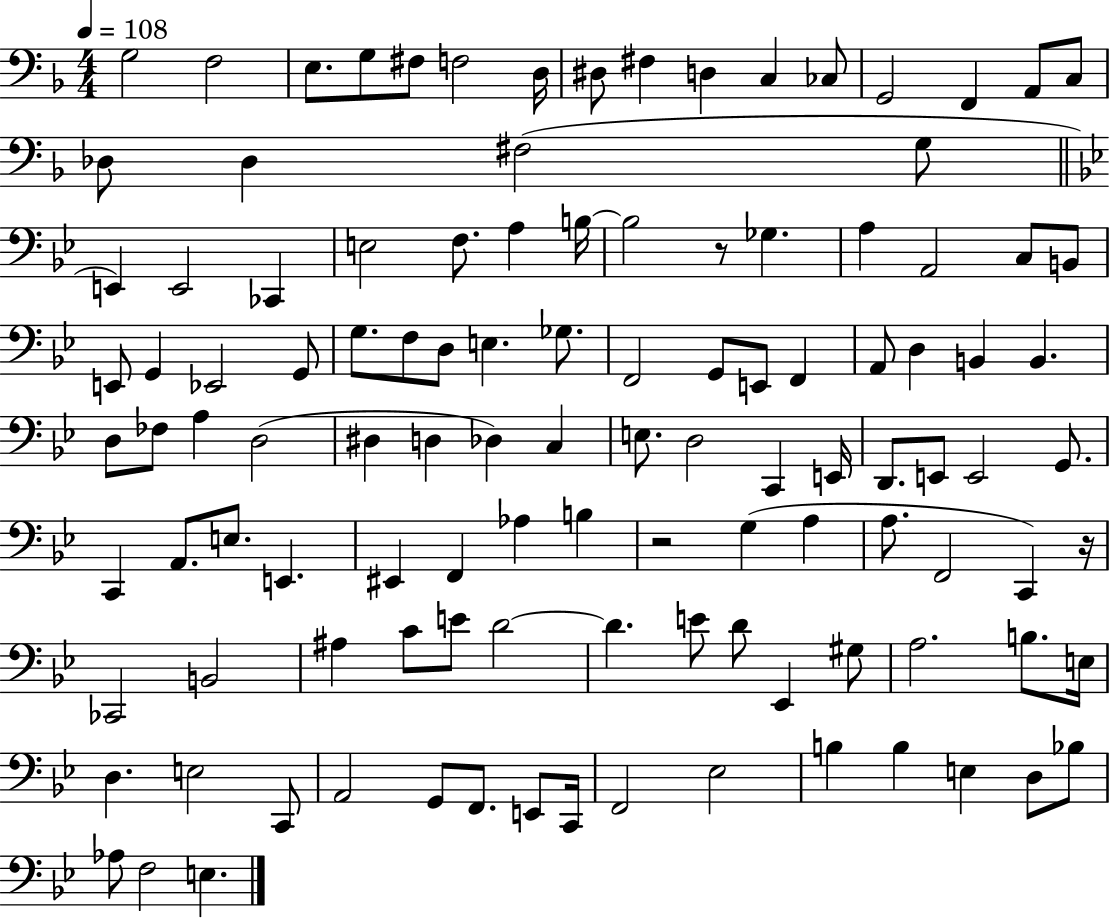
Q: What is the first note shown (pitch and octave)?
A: G3